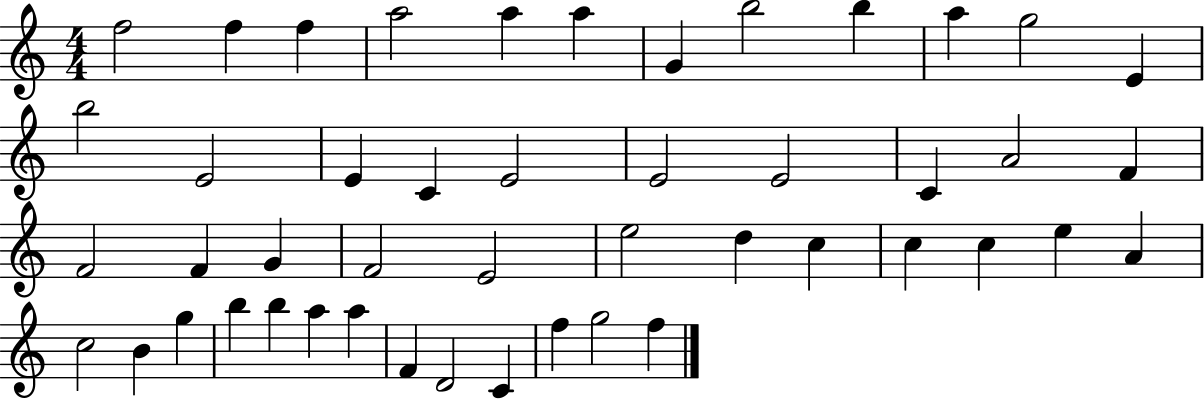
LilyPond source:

{
  \clef treble
  \numericTimeSignature
  \time 4/4
  \key c \major
  f''2 f''4 f''4 | a''2 a''4 a''4 | g'4 b''2 b''4 | a''4 g''2 e'4 | \break b''2 e'2 | e'4 c'4 e'2 | e'2 e'2 | c'4 a'2 f'4 | \break f'2 f'4 g'4 | f'2 e'2 | e''2 d''4 c''4 | c''4 c''4 e''4 a'4 | \break c''2 b'4 g''4 | b''4 b''4 a''4 a''4 | f'4 d'2 c'4 | f''4 g''2 f''4 | \break \bar "|."
}